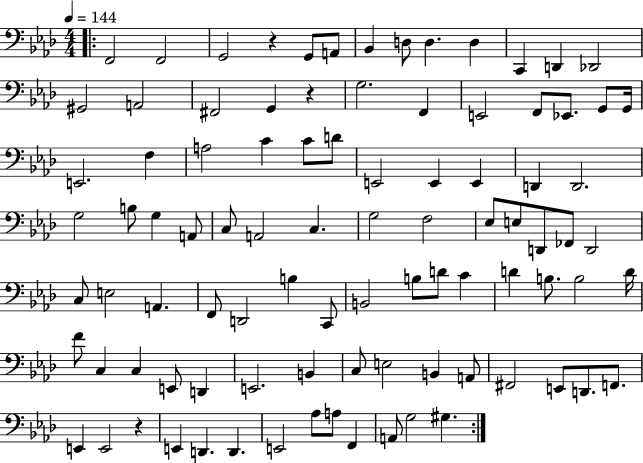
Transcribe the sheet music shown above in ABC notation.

X:1
T:
M:4/4
L:1/8
Q:1/4=144
K:Ab clef=bass
|: F,,4 F,,4 | G,,4 z2 G,, =A,, | B,,2 =D, =D,3 =D,2 | C,,2 =D,,2 _D,,4 |
^G,,4 =A,,4 | ^F,,4 G,,2 z2 | G,6 F,,2 | =E,,4 F,, _E,,3/2 G,, G,,/2 |
=E,,6 F,2 | =A,4 C2 C =D | =E,,4 =E,,2 =E,,2 | =D,,2 =D,,6 |
G,4 =B, G,2 =A,, | C, =A,,4 C,3 | G,4 F,4 | E, =E, =D,, _F,, =D,,4 |
C, =E,4 =A,,3 | F,, =D,,4 =B,2 C,, | =B,,4 =B, =D C2 | =D2 =B,3/2 =B,4 =D/2 |
F C,2 C,2 =E,, =D,,2 | =E,,6 =B,,2 | C, =E,4 =B,,2 =A,, | ^F,,4 =E,, =D,,3/2 =F,,3/2 |
=E,,2 =E,,4 z2 | =E,,2 =D,,3 =D,,3 | =E,,4 A, =A, F,,2 | =A,, G,4 ^G,3 :|